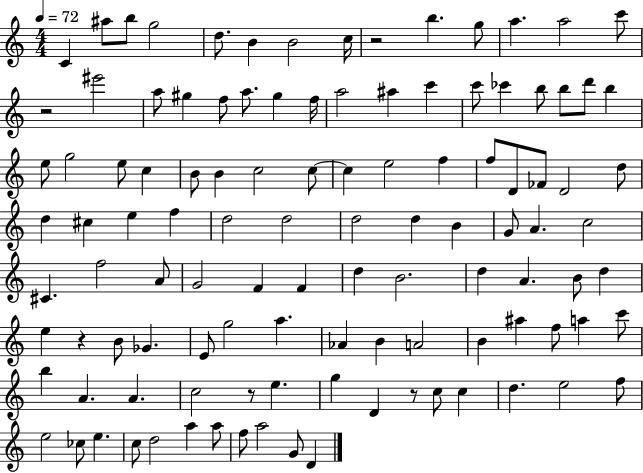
{
  \clef treble
  \numericTimeSignature
  \time 4/4
  \key c \major
  \tempo 4 = 72
  c'4 ais''8 b''8 g''2 | d''8. b'4 b'2 c''16 | r2 b''4. g''8 | a''4. a''2 c'''8 | \break r2 eis'''2 | a''8 gis''4 f''8 a''8. gis''4 f''16 | a''2 ais''4 c'''4 | c'''8 ces'''4 b''8 b''8 d'''8 b''4 | \break e''8 g''2 e''8 c''4 | b'8 b'4 c''2 c''8~ | c''4 e''2 f''4 | f''8 d'8 fes'8 d'2 d''8 | \break d''4 cis''4 e''4 f''4 | d''2 d''2 | d''2 d''4 b'4 | g'8 a'4. c''2 | \break cis'4. f''2 a'8 | g'2 f'4 f'4 | d''4 b'2. | d''4 a'4. b'8 d''4 | \break e''4 r4 b'8 ges'4. | e'8 g''2 a''4. | aes'4 b'4 a'2 | b'4 ais''4 f''8 a''4 c'''8 | \break b''4 a'4. a'4. | c''2 r8 e''4. | g''4 d'4 r8 c''8 c''4 | d''4. e''2 f''8 | \break e''2 ces''8 e''4. | c''8 d''2 a''4 a''8 | f''8 a''2 g'8 d'4 | \bar "|."
}